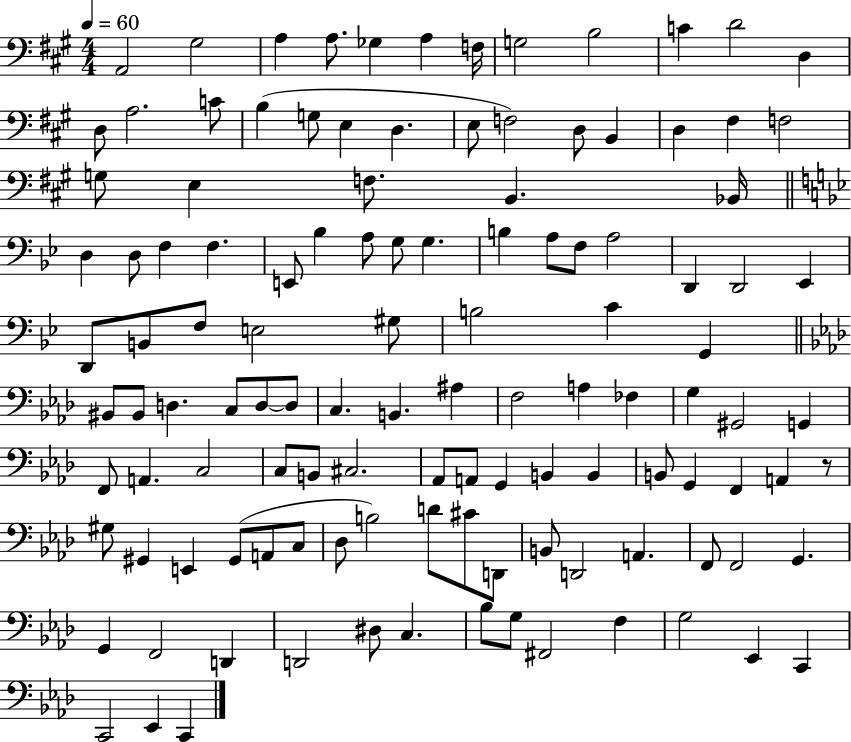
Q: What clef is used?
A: bass